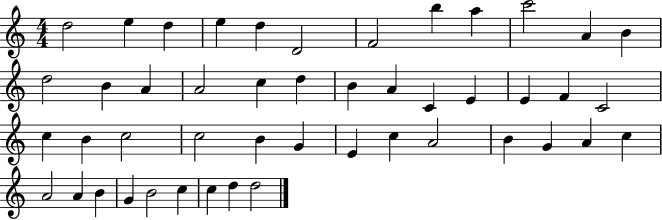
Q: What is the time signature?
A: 4/4